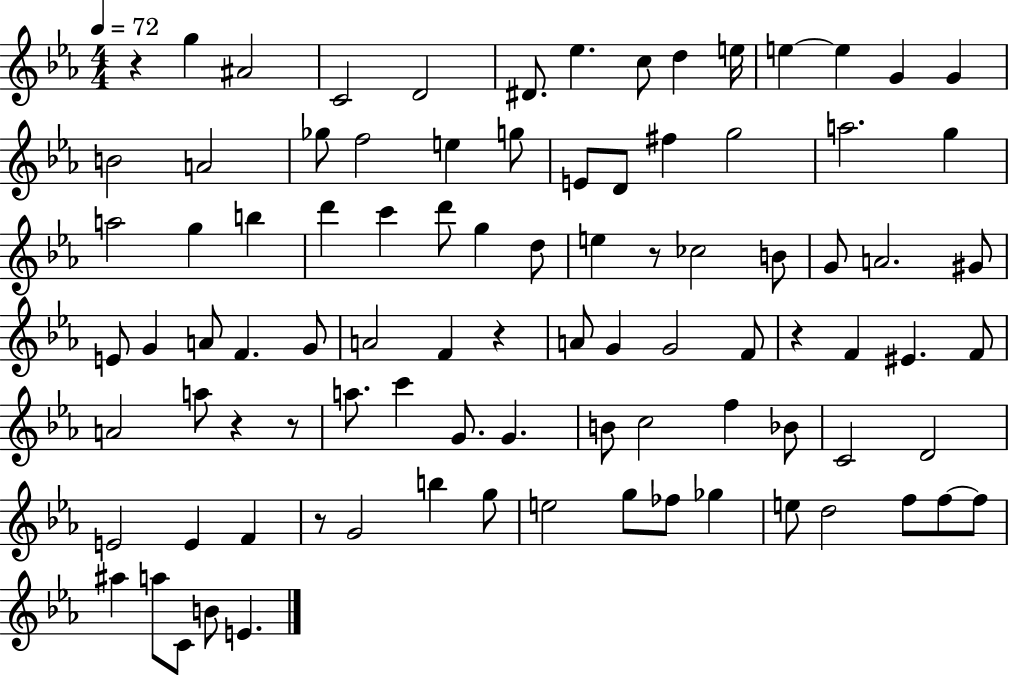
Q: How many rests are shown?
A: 7